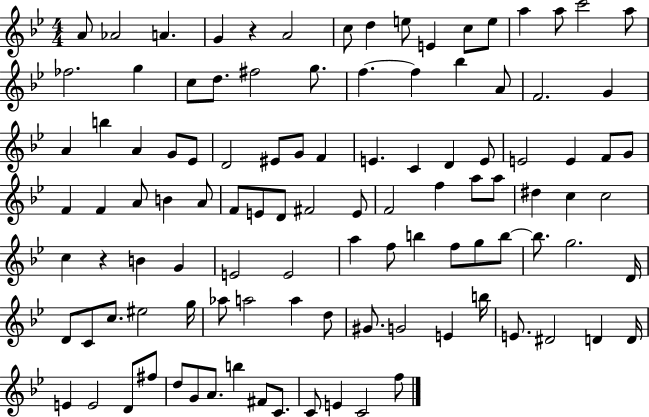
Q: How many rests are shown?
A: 2